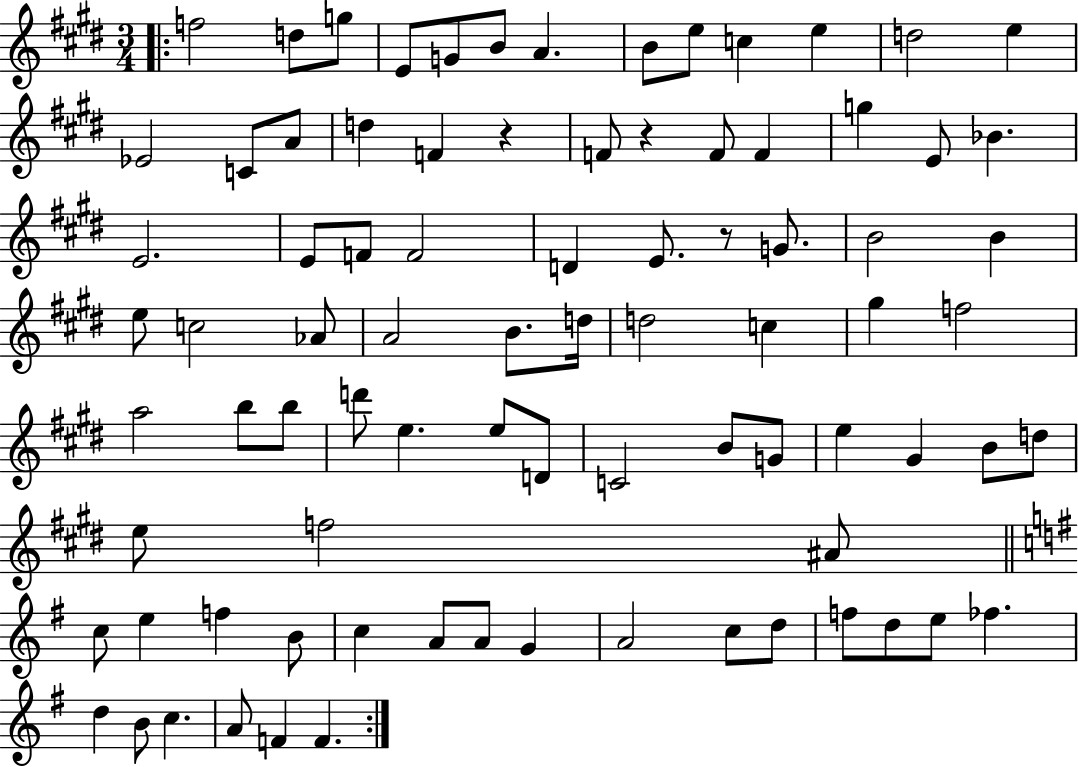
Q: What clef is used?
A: treble